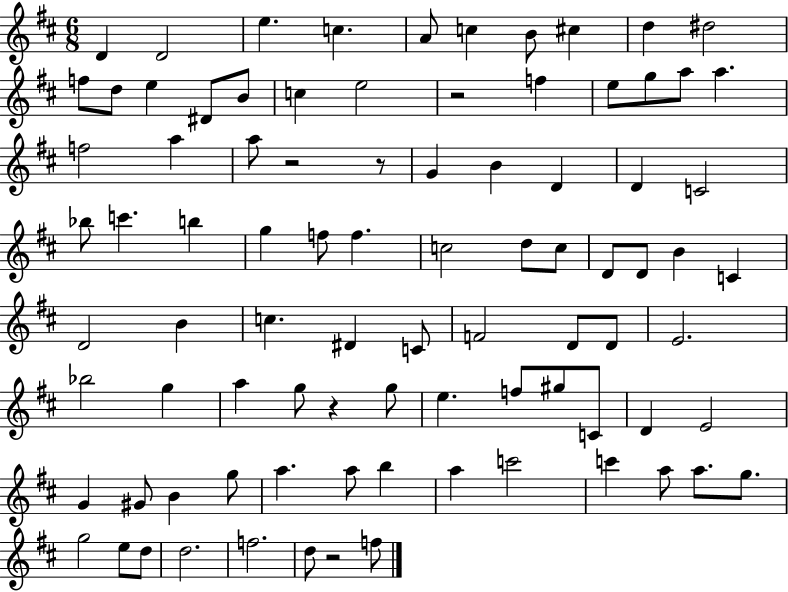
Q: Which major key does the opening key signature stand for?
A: D major